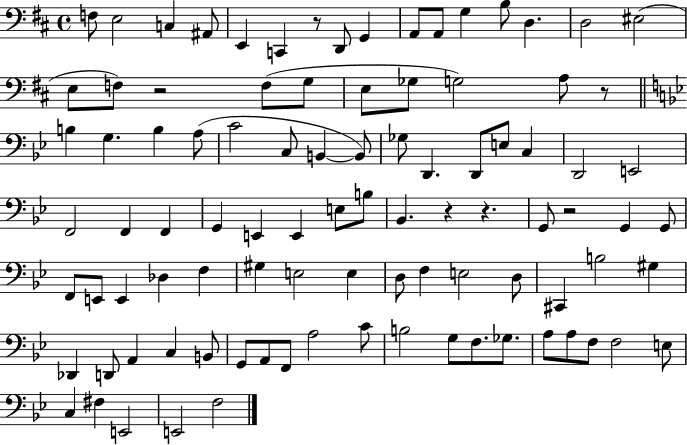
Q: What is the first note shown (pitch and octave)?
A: F3